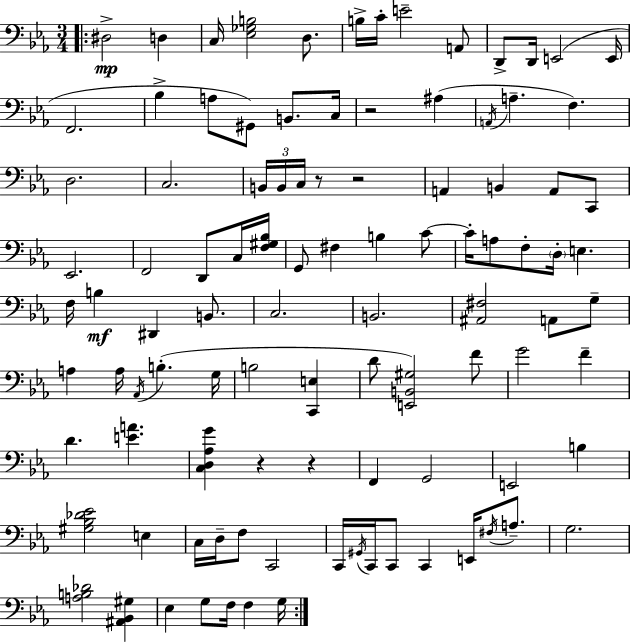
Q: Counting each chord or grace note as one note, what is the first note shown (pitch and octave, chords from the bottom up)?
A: D#3